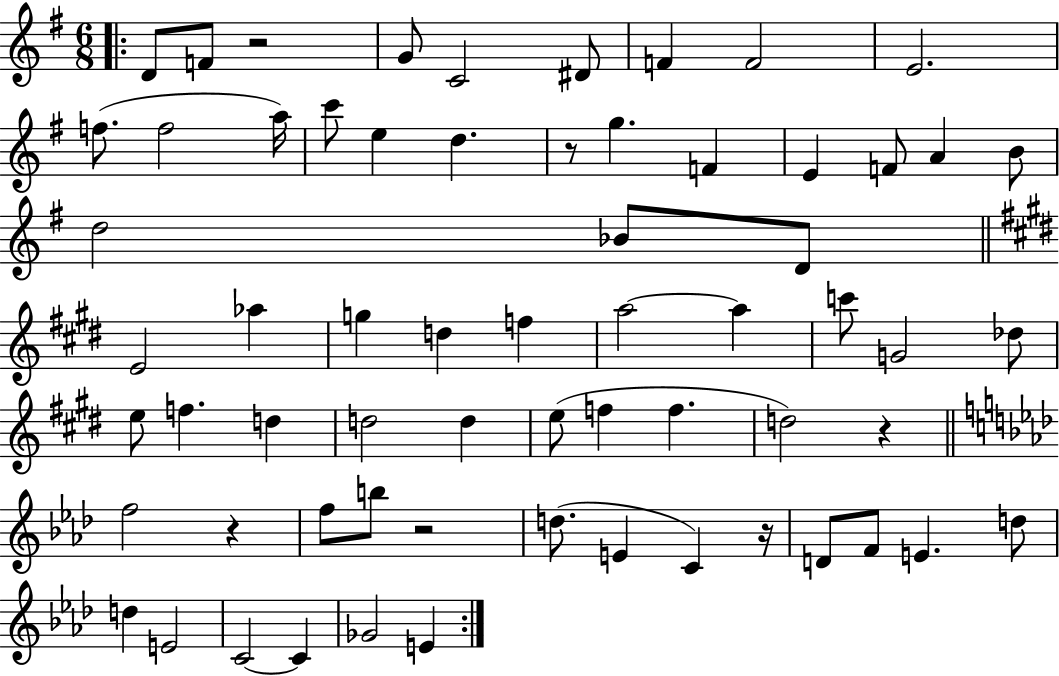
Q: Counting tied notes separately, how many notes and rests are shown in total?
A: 64